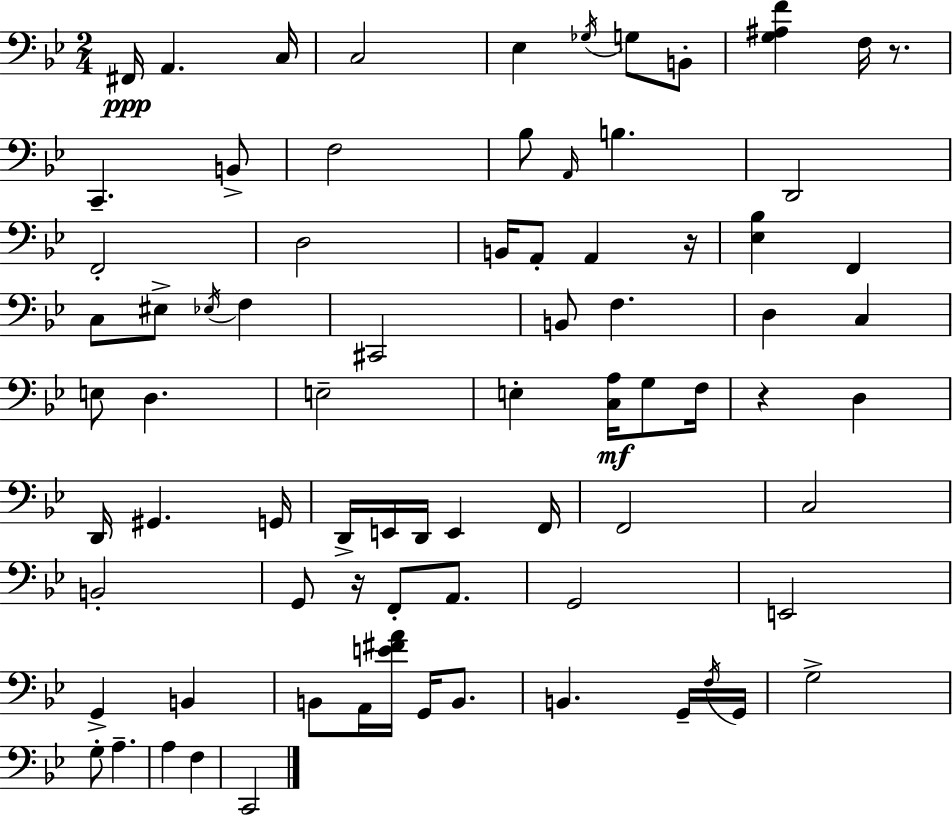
X:1
T:
M:2/4
L:1/8
K:Gm clef=bass
!ppp!^F,,/2 A,,3 C,/2 | C,4 | E,2 {/_G,/2} =G, .=B,, | [G,^A,F]2 F,/2 z3/2 |
!tenuto!C,,3 !accent!=B,, | F,4 | B, {A,,/2} =B,3 | D,,4 |
.F,,4 | D,4 | =B,,/2 .A,, A,,2 z/2 | [E,B,]2 F,,2 |
C, !accent!^E, {/_E,/2} F,2 | ^C,,4 | =B,, F,3 | D,2 C,2 |
=E, D,3 | !tenuto!=E,4 | .=E,2 !mf![C,A,]/2 G, F,/2 | z2 D,2 |
D,,/2 ^G,,3 =G,,/2 | !accent!D,,/2 =E,,/2 D,,/2 =E,,2 F,,/2 | F,,4 | C,4 |
.=B,,4 | G,, z/2 .F,, A,,3/2 | G,,4 | =E,,4 |
!accent!G,,2 =B,,2 | =B,, A,,/2 [=E^FA]/2 G,,/2 =B,,3/2 | =B,,3 !tenuto!G,,/2 {/F,/2} G,,/2 | !accent!G,4 |
.G, !tenuto!A,3 | A,2 F,2 | C,,4 |]